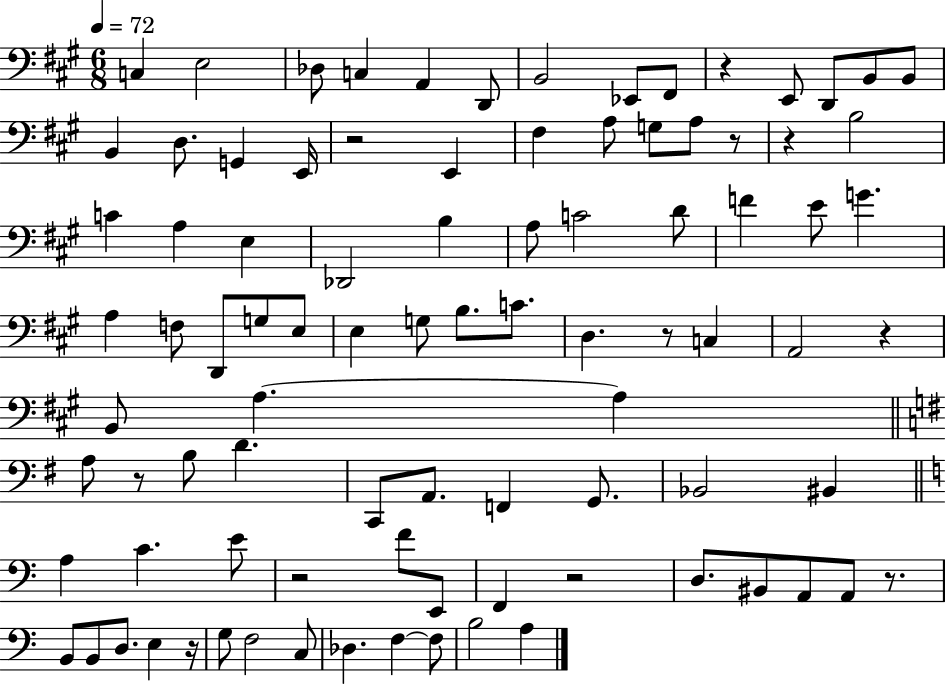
X:1
T:
M:6/8
L:1/8
Q:1/4=72
K:A clef=bass
=C,2 E,4 | _D, =C,2 A,,2 =D,, | B,,4 _E,, F,, | z2 E,, D,, B,, B,, |
B,,2 D,3/2 =G,,2 E,,/2 | z4 E,,2 | F,2 A, =G, A, z | z2 B,4 |
=C2 A,2 E,2 | _D,,4 B,2 | A, =C4 D | =F2 E =G3 |
A,2 =F, D,, =G, E, | E,2 =G, B,3/2 =C3/2 | D,3 z =C,2 | A,,4 z2 |
B,, A,3- A,2 ||
K:G clef=bass
A, z B, D3 | C,, A,,3/2 =F,,2 G,,3/2 | _B,,4 ^B,,2 ||
K:Am clef=bass
A,2 C3 E | z4 F E,, | F,,2 z4 | D,3/2 ^B,, A,, A,, z3/2 |
B,, B,, D,3/2 E,2 z/2 | G, F,4 C, | _D,3 F,2- F, | B,4 A,2 |]